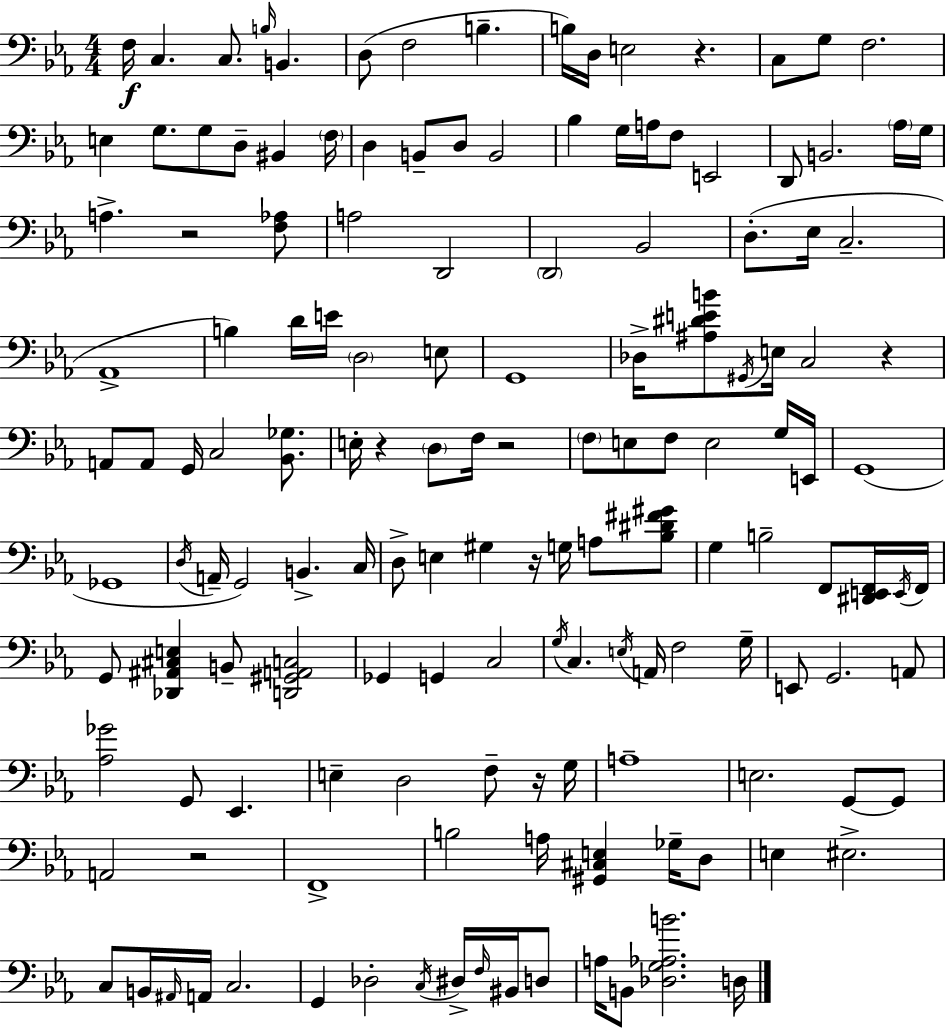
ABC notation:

X:1
T:
M:4/4
L:1/8
K:Cm clef=bass
!f!F,/2 C,3 C,3/2 {=B,/2} =B,,3 | (D, F,4 !tenuto!=B,3 | =B,/2) D,/2 =E,4 z3 | C, G, F,6 |
=E,2 G,3/2 G, !tenuto!D, ^B,,2 F,/2 | D,2 !tenuto!=B,, D, =B,,4 | B,2 G,/2 =A,/2 F, =E,,4 | D,, =B,,6 A,/2 G,/2 |
!accent!=A,3 z4 [F,_A,] | =A,4 D,,4 | D,,4 B,,4 | (.D,3/2 E,/2 !tenuto!C,6 |
!accent!A,,8 | =B,2) D/2 =E/2 D,4 =E, | G,,8 | !accent!_D,/2 [^A,^D=E=B] {/^G,,/2} =E,/2 C,4 z2 |
=A,, =A,, G,,/2 C,4 [B,,_G,]3/2 | .=E,/2 z2 D, F,/2 z4 | F, =E, F, =E,4 G,/2 =E,,/2 | (G,,8 |
_G,,8 | {/D,/2} !tenuto!=A,,/2 G,,4) !accent!=B,,3 C,/2 | !accent!D, =E,2 ^G,2 z/2 =G,/2 =A, [B,^D^F^G] | G,2 !tenuto!=B,4 F,, [^D,,=E,,F,,]/2 {/=E,,/2} F,,/2 |
G,, [_D,,^A,,^C,=E,]2 !tenuto!=B,, [=D,,^G,,=A,,=C,]4 | _G,,2 =G,,2 C,4 | {/G,/2} C,3 {/=E,/2} =A,,/2 F,4 !tenuto!G,/2 | =E,, G,,6 =A,, |
[A,_G]4 =G,, E,,3 | !tenuto!=E,2 D,4 !tenuto!F, z/2 G,/2 | !tenuto!=A,8 | =E,6 G,,- G,, |
=A,,4 z4 | !accent!F,,8 | =B,4 =A,/2 [^G,,^C,=E,]2 !tenuto!_G,/2 D, | =E,2 !accent!^E,6 |
C, =B,,/2 {^A,,/2} =A,,/2 C,6 | G,,2 ._D,4 {/C,/2} !accent!^D,/2 {F,/2} ^B,,/2 =D, | =A,/2 =B,, [_D,G,_A,=B]6 =D,/2 |]